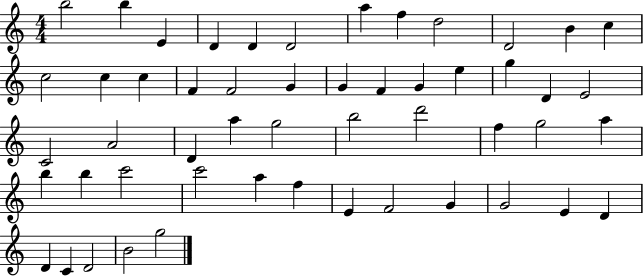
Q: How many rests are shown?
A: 0